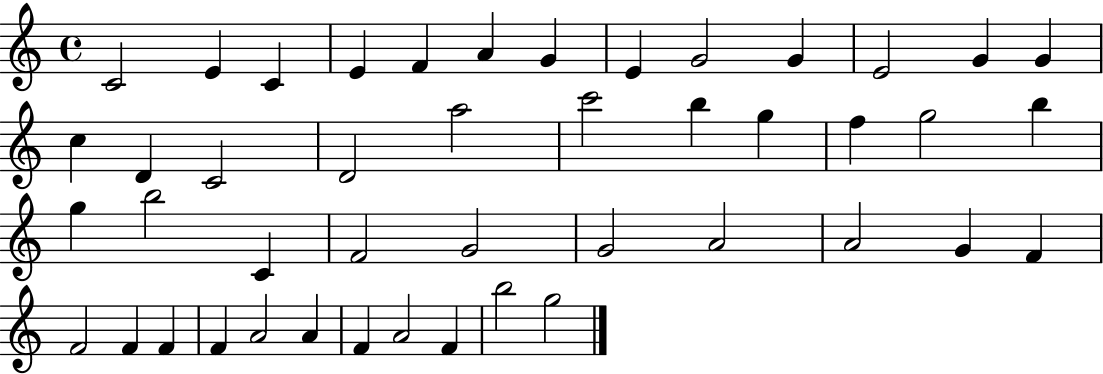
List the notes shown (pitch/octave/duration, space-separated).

C4/h E4/q C4/q E4/q F4/q A4/q G4/q E4/q G4/h G4/q E4/h G4/q G4/q C5/q D4/q C4/h D4/h A5/h C6/h B5/q G5/q F5/q G5/h B5/q G5/q B5/h C4/q F4/h G4/h G4/h A4/h A4/h G4/q F4/q F4/h F4/q F4/q F4/q A4/h A4/q F4/q A4/h F4/q B5/h G5/h